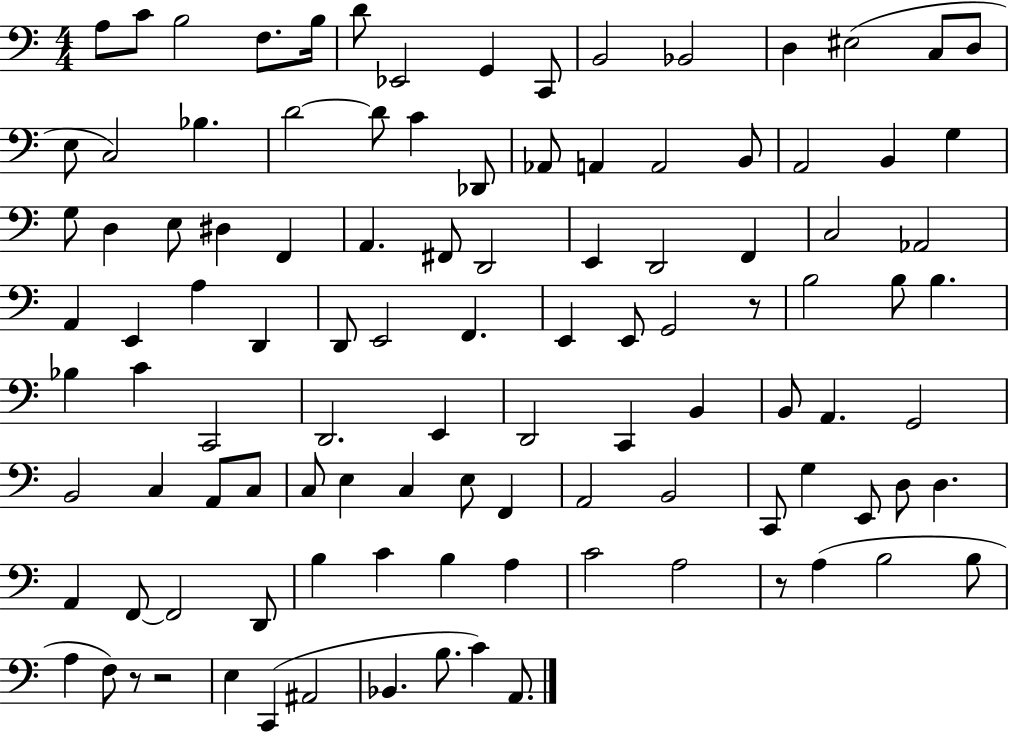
{
  \clef bass
  \numericTimeSignature
  \time 4/4
  \key c \major
  a8 c'8 b2 f8. b16 | d'8 ees,2 g,4 c,8 | b,2 bes,2 | d4 eis2( c8 d8 | \break e8 c2) bes4. | d'2~ d'8 c'4 des,8 | aes,8 a,4 a,2 b,8 | a,2 b,4 g4 | \break g8 d4 e8 dis4 f,4 | a,4. fis,8 d,2 | e,4 d,2 f,4 | c2 aes,2 | \break a,4 e,4 a4 d,4 | d,8 e,2 f,4. | e,4 e,8 g,2 r8 | b2 b8 b4. | \break bes4 c'4 c,2 | d,2. e,4 | d,2 c,4 b,4 | b,8 a,4. g,2 | \break b,2 c4 a,8 c8 | c8 e4 c4 e8 f,4 | a,2 b,2 | c,8 g4 e,8 d8 d4. | \break a,4 f,8~ f,2 d,8 | b4 c'4 b4 a4 | c'2 a2 | r8 a4( b2 b8 | \break a4 f8) r8 r2 | e4 c,4( ais,2 | bes,4. b8. c'4) a,8. | \bar "|."
}